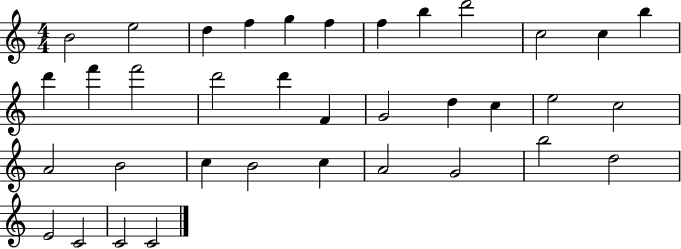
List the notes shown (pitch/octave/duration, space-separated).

B4/h E5/h D5/q F5/q G5/q F5/q F5/q B5/q D6/h C5/h C5/q B5/q D6/q F6/q F6/h D6/h D6/q F4/q G4/h D5/q C5/q E5/h C5/h A4/h B4/h C5/q B4/h C5/q A4/h G4/h B5/h D5/h E4/h C4/h C4/h C4/h